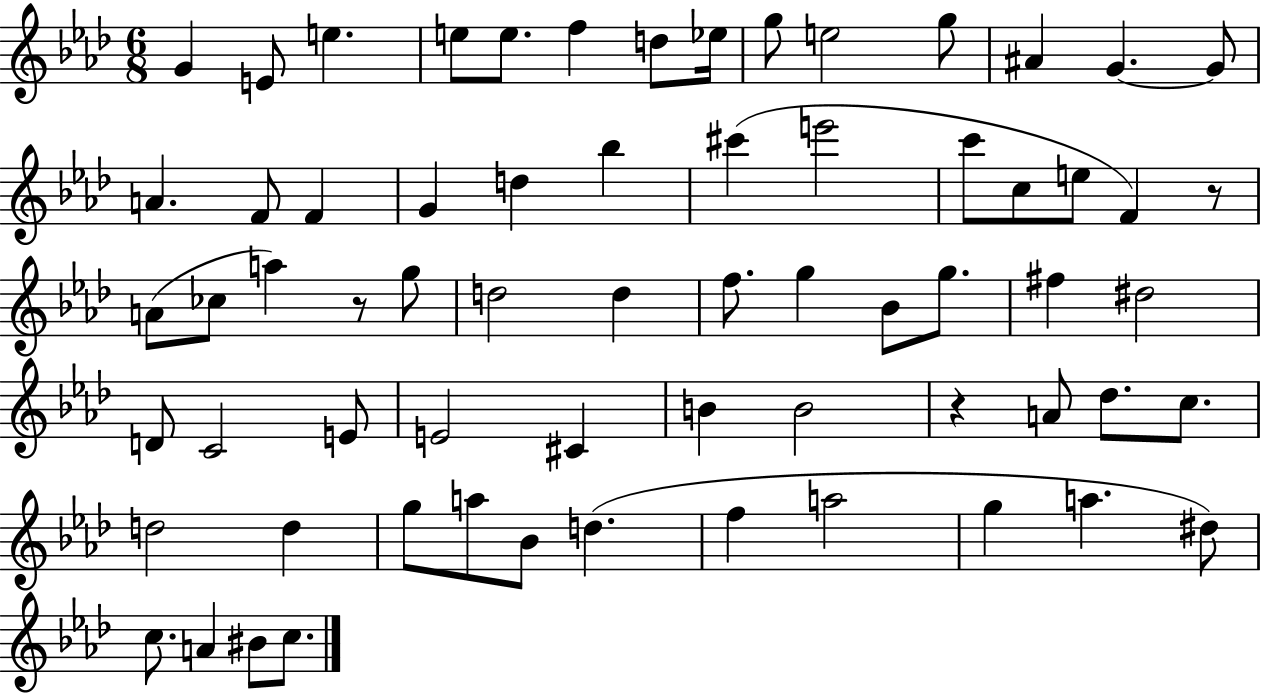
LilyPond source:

{
  \clef treble
  \numericTimeSignature
  \time 6/8
  \key aes \major
  g'4 e'8 e''4. | e''8 e''8. f''4 d''8 ees''16 | g''8 e''2 g''8 | ais'4 g'4.~ g'8 | \break a'4. f'8 f'4 | g'4 d''4 bes''4 | cis'''4( e'''2 | c'''8 c''8 e''8 f'4) r8 | \break a'8( ces''8 a''4) r8 g''8 | d''2 d''4 | f''8. g''4 bes'8 g''8. | fis''4 dis''2 | \break d'8 c'2 e'8 | e'2 cis'4 | b'4 b'2 | r4 a'8 des''8. c''8. | \break d''2 d''4 | g''8 a''8 bes'8 d''4.( | f''4 a''2 | g''4 a''4. dis''8) | \break c''8. a'4 bis'8 c''8. | \bar "|."
}